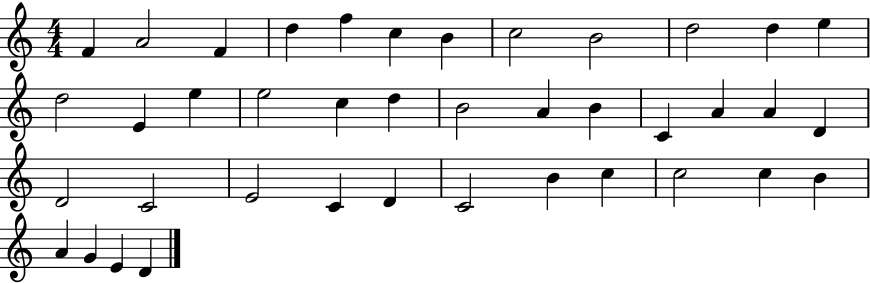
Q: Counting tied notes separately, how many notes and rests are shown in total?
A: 40